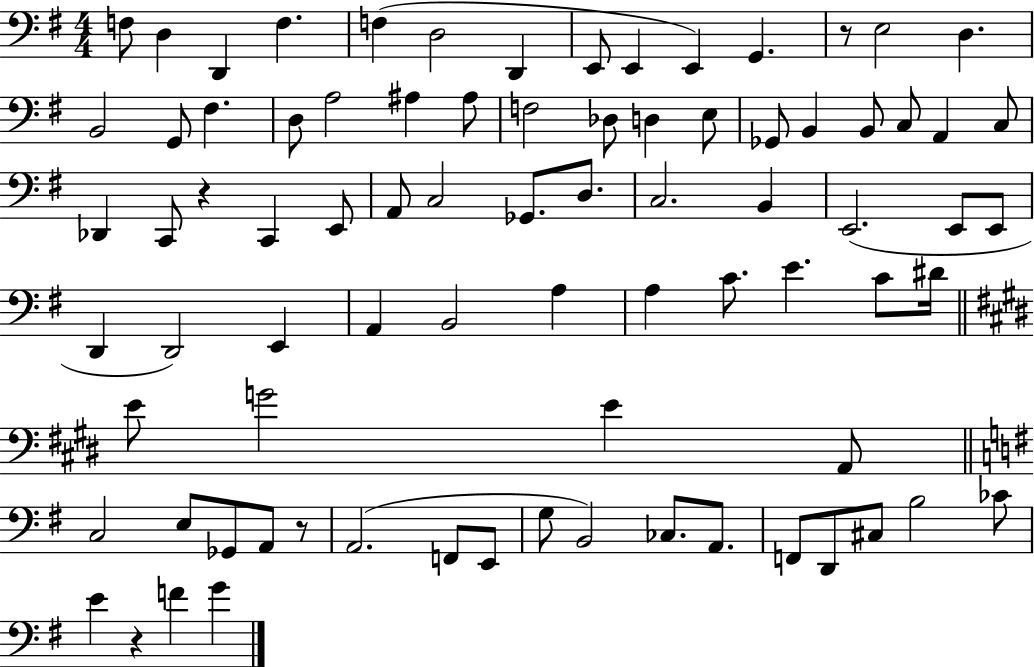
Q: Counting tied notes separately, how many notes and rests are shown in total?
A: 81